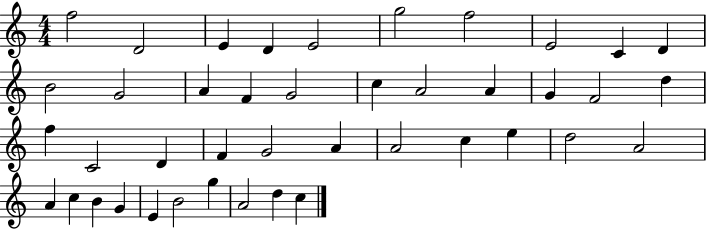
{
  \clef treble
  \numericTimeSignature
  \time 4/4
  \key c \major
  f''2 d'2 | e'4 d'4 e'2 | g''2 f''2 | e'2 c'4 d'4 | \break b'2 g'2 | a'4 f'4 g'2 | c''4 a'2 a'4 | g'4 f'2 d''4 | \break f''4 c'2 d'4 | f'4 g'2 a'4 | a'2 c''4 e''4 | d''2 a'2 | \break a'4 c''4 b'4 g'4 | e'4 b'2 g''4 | a'2 d''4 c''4 | \bar "|."
}